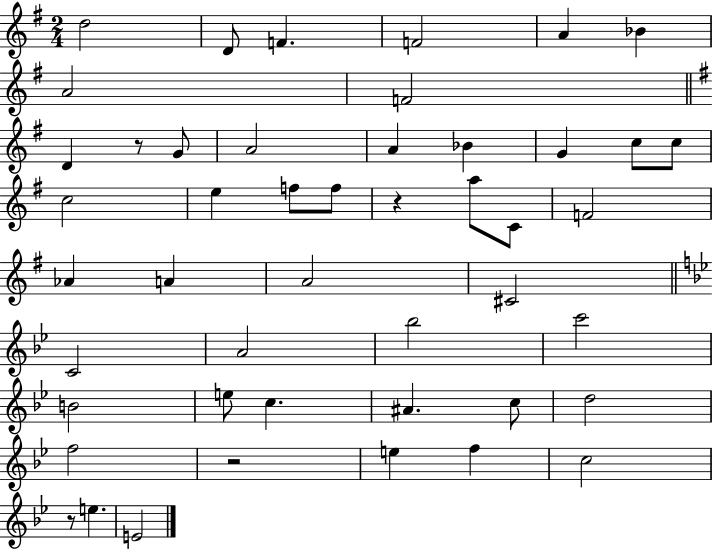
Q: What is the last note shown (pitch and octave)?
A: E4